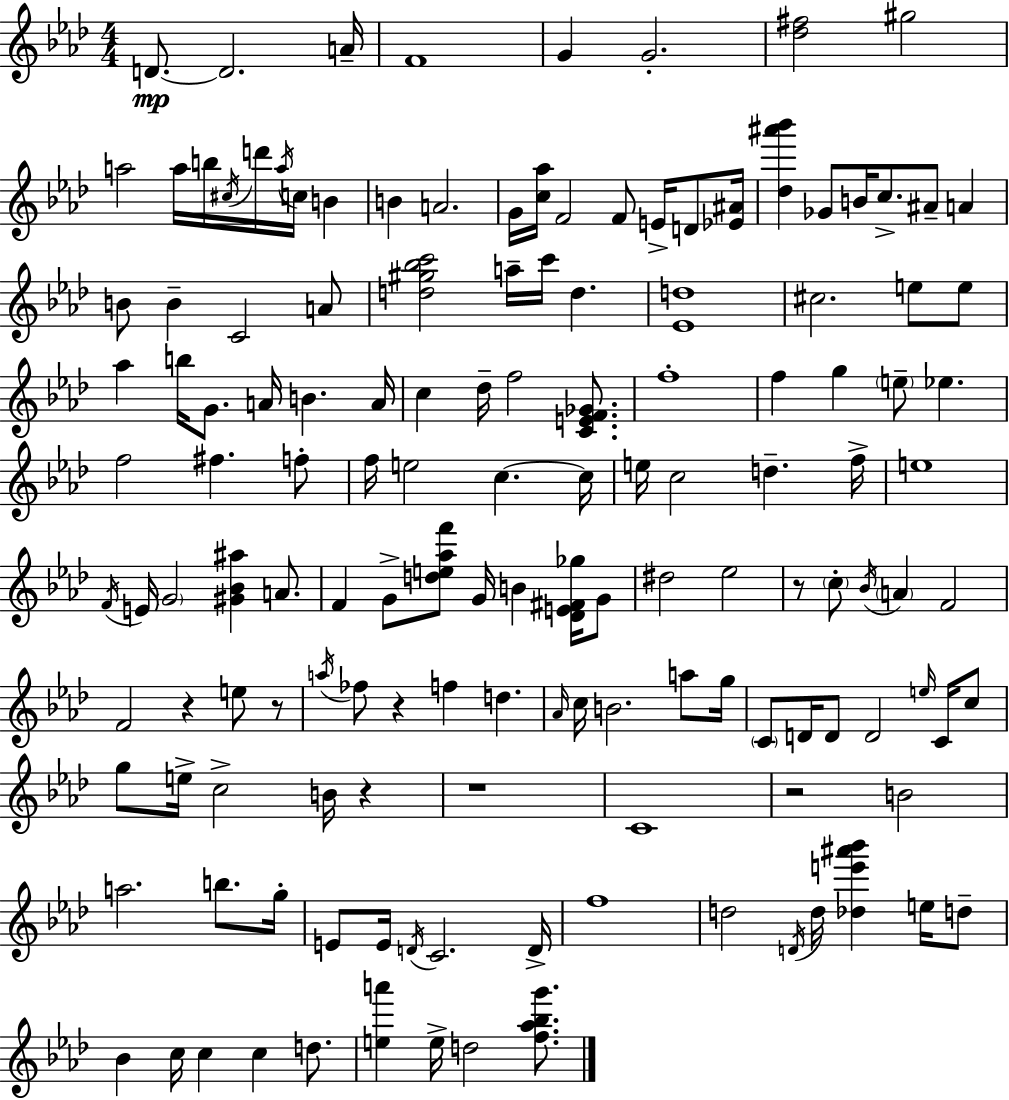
D4/e. D4/h. A4/s F4/w G4/q G4/h. [Db5,F#5]/h G#5/h A5/h A5/s B5/s {C#5/s} D6/s {A5/s} C5/s B4/q B4/q A4/h. G4/s [C5,Ab5]/s F4/h F4/e E4/s D4/e [Eb4,A#4]/s [Db5,A#6,Bb6]/q Gb4/e B4/s C5/e. A#4/e A4/q B4/e B4/q C4/h A4/e [D5,G#5,Bb5,C6]/h A5/s C6/s D5/q. [Eb4,D5]/w C#5/h. E5/e E5/e Ab5/q B5/s G4/e. A4/s B4/q. A4/s C5/q Db5/s F5/h [C4,E4,F4,Gb4]/e. F5/w F5/q G5/q E5/e Eb5/q. F5/h F#5/q. F5/e F5/s E5/h C5/q. C5/s E5/s C5/h D5/q. F5/s E5/w {F4/s} E4/s G4/h [G#4,Bb4,A#5]/q A4/e. F4/q G4/e [D5,E5,Ab5,F6]/e G4/s B4/q [Db4,E4,F#4,Gb5]/s G4/e D#5/h Eb5/h R/e C5/e {Bb4/s} A4/q F4/h F4/h R/q E5/e R/e {A5/s} Fb5/e R/q F5/q D5/q. {Ab4/s} C5/s B4/h. A5/e G5/s C4/e D4/s D4/e D4/h {E5/s} C4/s C5/e G5/e E5/s C5/h B4/s R/q R/w C4/w R/h B4/h A5/h. B5/e. G5/s E4/e E4/s {D4/s} C4/h. D4/s F5/w D5/h {D4/s} D5/s [Db5,E6,A#6,Bb6]/q E5/s D5/e Bb4/q C5/s C5/q C5/q D5/e. [E5,A6]/q E5/s D5/h [F5,Ab5,Bb5,G6]/e.